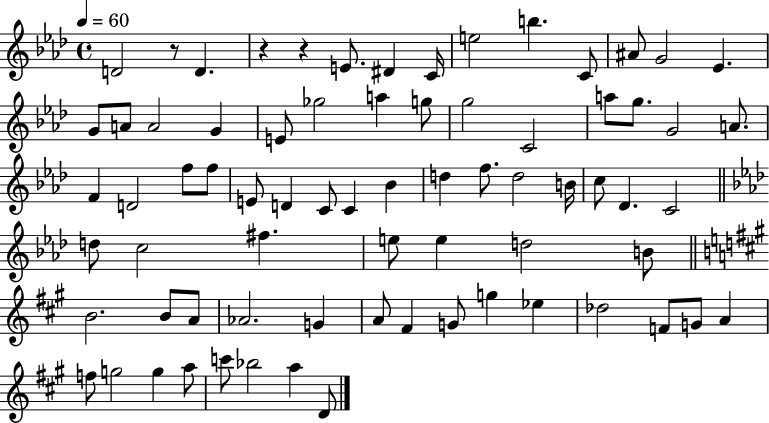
D4/h R/e D4/q. R/q R/q E4/e. D#4/q C4/s E5/h B5/q. C4/e A#4/e G4/h Eb4/q. G4/e A4/e A4/h G4/q E4/e Gb5/h A5/q G5/e G5/h C4/h A5/e G5/e. G4/h A4/e. F4/q D4/h F5/e F5/e E4/e D4/q C4/e C4/q Bb4/q D5/q F5/e. D5/h B4/s C5/e Db4/q. C4/h D5/e C5/h F#5/q. E5/e E5/q D5/h B4/e B4/h. B4/e A4/e Ab4/h. G4/q A4/e F#4/q G4/e G5/q Eb5/q Db5/h F4/e G4/e A4/q F5/e G5/h G5/q A5/e C6/e Bb5/h A5/q D4/e